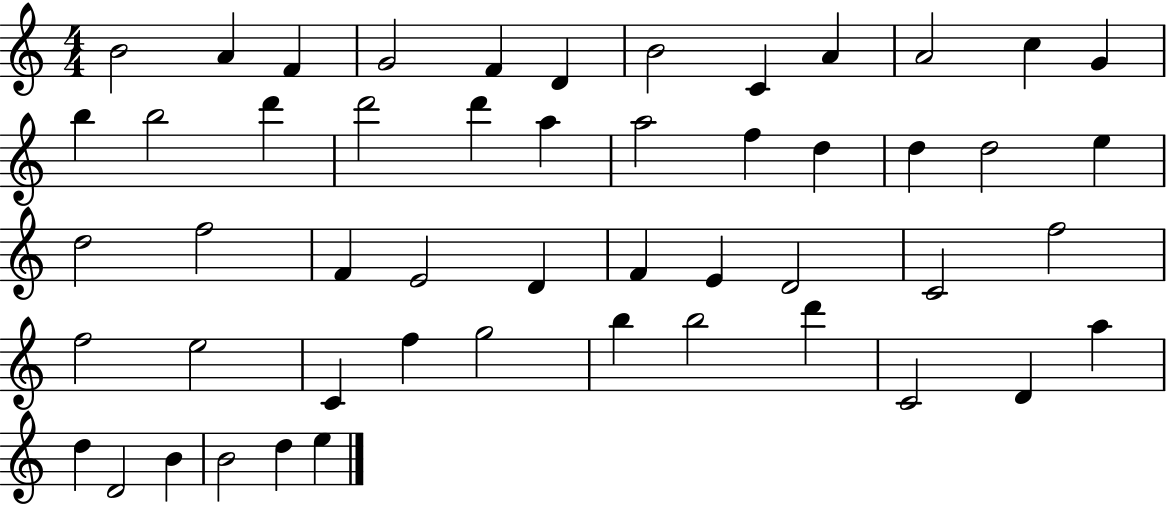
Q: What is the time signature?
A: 4/4